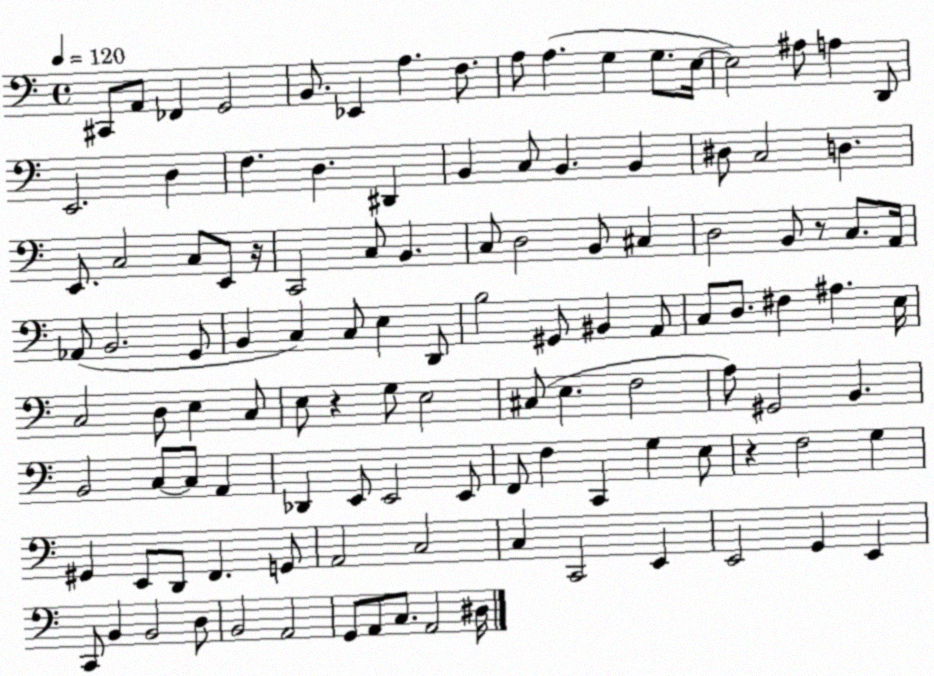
X:1
T:
M:C
L:1/8
Q:1/4=120
K:C clef=bass
^C,, A,, _F,,2 G,,4 | B,,3/2 _E,,2 A,3 F,3/2 | A, (A,3 G,2 G,3/2 E,/2- | E,4) ^A, =A,2 D,, |
E,,6 D,2 | F,3 D,3 ^D,,2 | B,,2 C, B,,3 B,,2 | ^D, C,4 =D,3 |
E,,3/2 C,4 C, E,, z/2 | C,,4 C, B,,3 | C, D,4 B,, ^C,2 | D,4 B,, z C,3/2 A,,/2 |
(_A,, B,,6 G,, | B,,2 C,2) C, E,2 D,, | B,4 ^G,, ^B,,2 A,, | C, D,3/2 ^F,2 ^A,3 E,/2 |
C,4 D, E,2 C, | E, z2 G, E,4 | (^C, E,3 F,4 | A,) ^G,,4 B,,3 |
B,,4 C,- C, A,,2 | _D,,2 E,, E,,4 E,, | F,, F,2 C,,2 G,2 E, | z2 F,4 G,2 |
^G,,2 E,, D,, F,,3 =G,, | A,,4 C,4 | C,2 C,,4 E,,2 | E,,4 G,,2 E,,2 |
C,, B,,2 B,,4 D, | B,,4 A,,4 | G,, A,, C,3/2 A,,4 ^D,/2 |]